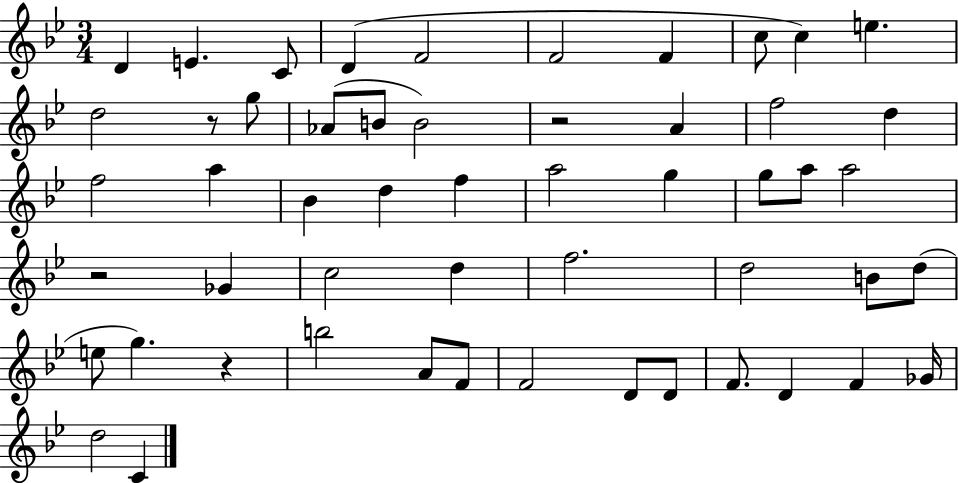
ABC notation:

X:1
T:
M:3/4
L:1/8
K:Bb
D2 =E3 C | (D2 F4 | F4 F2 | c c2) =e3 |
d4 z g | (_A =B =B4) | z4 A2 | f4 d2 |
f4 a2 | B2 d2 f2 | a4 g2 | g a a4 |
z4 _G2 | c4 d2 | f6 | d4 =B (d |
=e g3) z2 | =b4 A F | F4 D D | F3/2 D2 F2 _G/2 |
d4 C2 |]